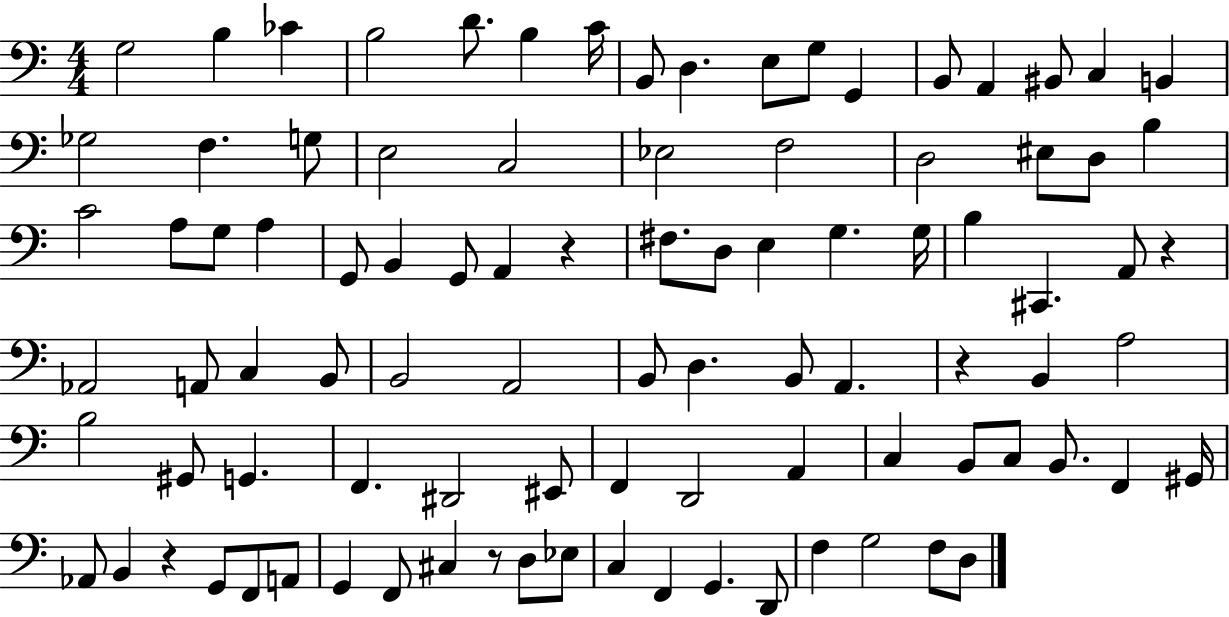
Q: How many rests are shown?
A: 5